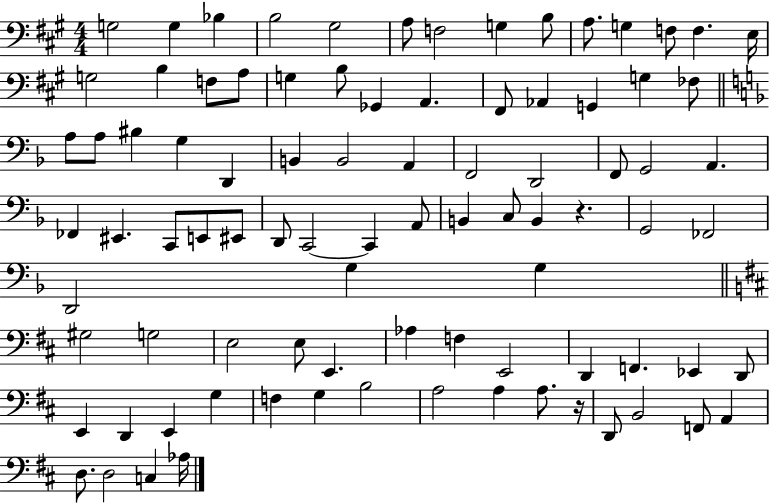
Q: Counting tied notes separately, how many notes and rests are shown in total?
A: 89